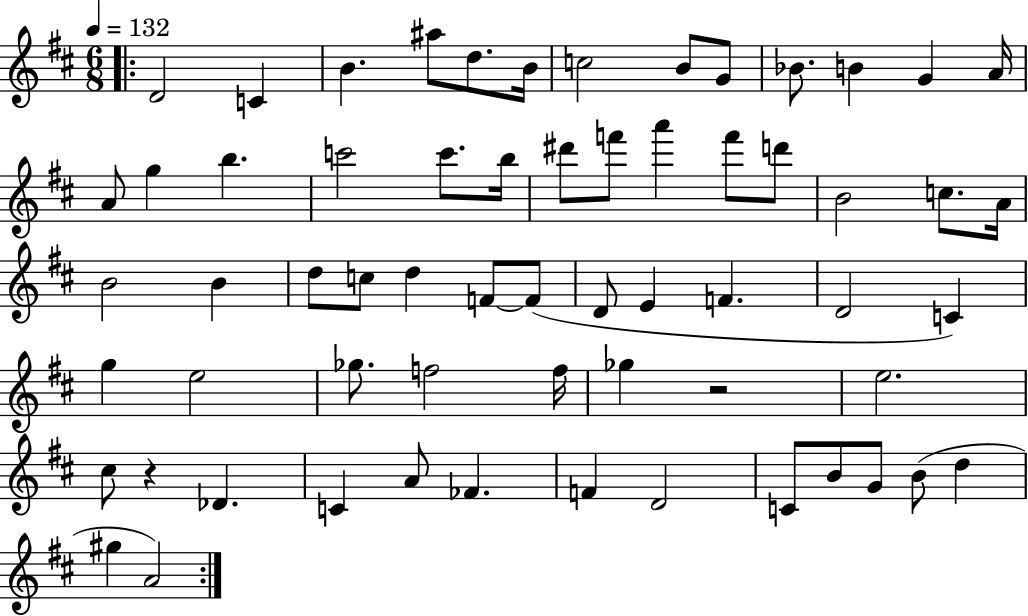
D4/h C4/q B4/q. A#5/e D5/e. B4/s C5/h B4/e G4/e Bb4/e. B4/q G4/q A4/s A4/e G5/q B5/q. C6/h C6/e. B5/s D#6/e F6/e A6/q F6/e D6/e B4/h C5/e. A4/s B4/h B4/q D5/e C5/e D5/q F4/e F4/e D4/e E4/q F4/q. D4/h C4/q G5/q E5/h Gb5/e. F5/h F5/s Gb5/q R/h E5/h. C#5/e R/q Db4/q. C4/q A4/e Fb4/q. F4/q D4/h C4/e B4/e G4/e B4/e D5/q G#5/q A4/h